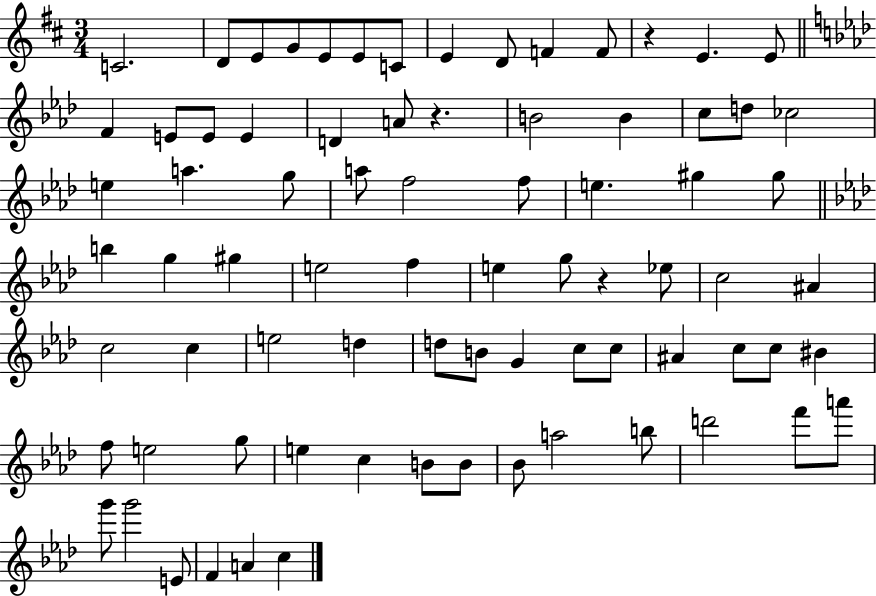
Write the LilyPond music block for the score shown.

{
  \clef treble
  \numericTimeSignature
  \time 3/4
  \key d \major
  c'2. | d'8 e'8 g'8 e'8 e'8 c'8 | e'4 d'8 f'4 f'8 | r4 e'4. e'8 | \break \bar "||" \break \key aes \major f'4 e'8 e'8 e'4 | d'4 a'8 r4. | b'2 b'4 | c''8 d''8 ces''2 | \break e''4 a''4. g''8 | a''8 f''2 f''8 | e''4. gis''4 gis''8 | \bar "||" \break \key aes \major b''4 g''4 gis''4 | e''2 f''4 | e''4 g''8 r4 ees''8 | c''2 ais'4 | \break c''2 c''4 | e''2 d''4 | d''8 b'8 g'4 c''8 c''8 | ais'4 c''8 c''8 bis'4 | \break f''8 e''2 g''8 | e''4 c''4 b'8 b'8 | bes'8 a''2 b''8 | d'''2 f'''8 a'''8 | \break g'''8 g'''2 e'8 | f'4 a'4 c''4 | \bar "|."
}